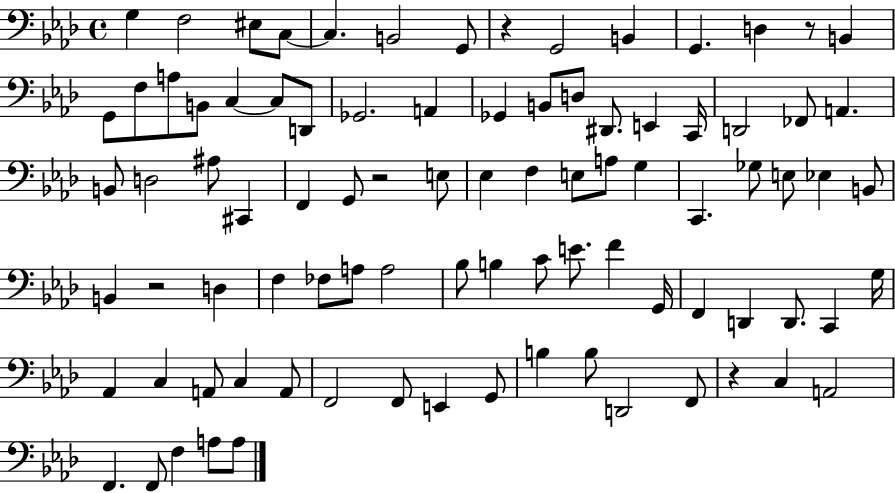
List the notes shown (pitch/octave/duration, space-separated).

G3/q F3/h E#3/e C3/e C3/q. B2/h G2/e R/q G2/h B2/q G2/q. D3/q R/e B2/q G2/e F3/e A3/e B2/e C3/q C3/e D2/e Gb2/h. A2/q Gb2/q B2/e D3/e D#2/e. E2/q C2/s D2/h Fb2/e A2/q. B2/e D3/h A#3/e C#2/q F2/q G2/e R/h E3/e Eb3/q F3/q E3/e A3/e G3/q C2/q. Gb3/e E3/e Eb3/q B2/e B2/q R/h D3/q F3/q Fb3/e A3/e A3/h Bb3/e B3/q C4/e E4/e. F4/q G2/s F2/q D2/q D2/e. C2/q G3/s Ab2/q C3/q A2/e C3/q A2/e F2/h F2/e E2/q G2/e B3/q B3/e D2/h F2/e R/q C3/q A2/h F2/q. F2/e F3/q A3/e A3/e